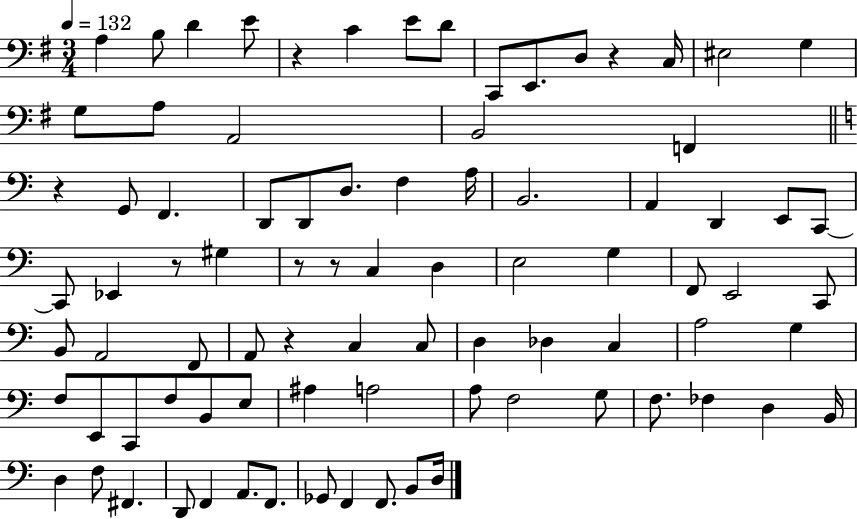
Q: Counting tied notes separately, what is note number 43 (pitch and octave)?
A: F2